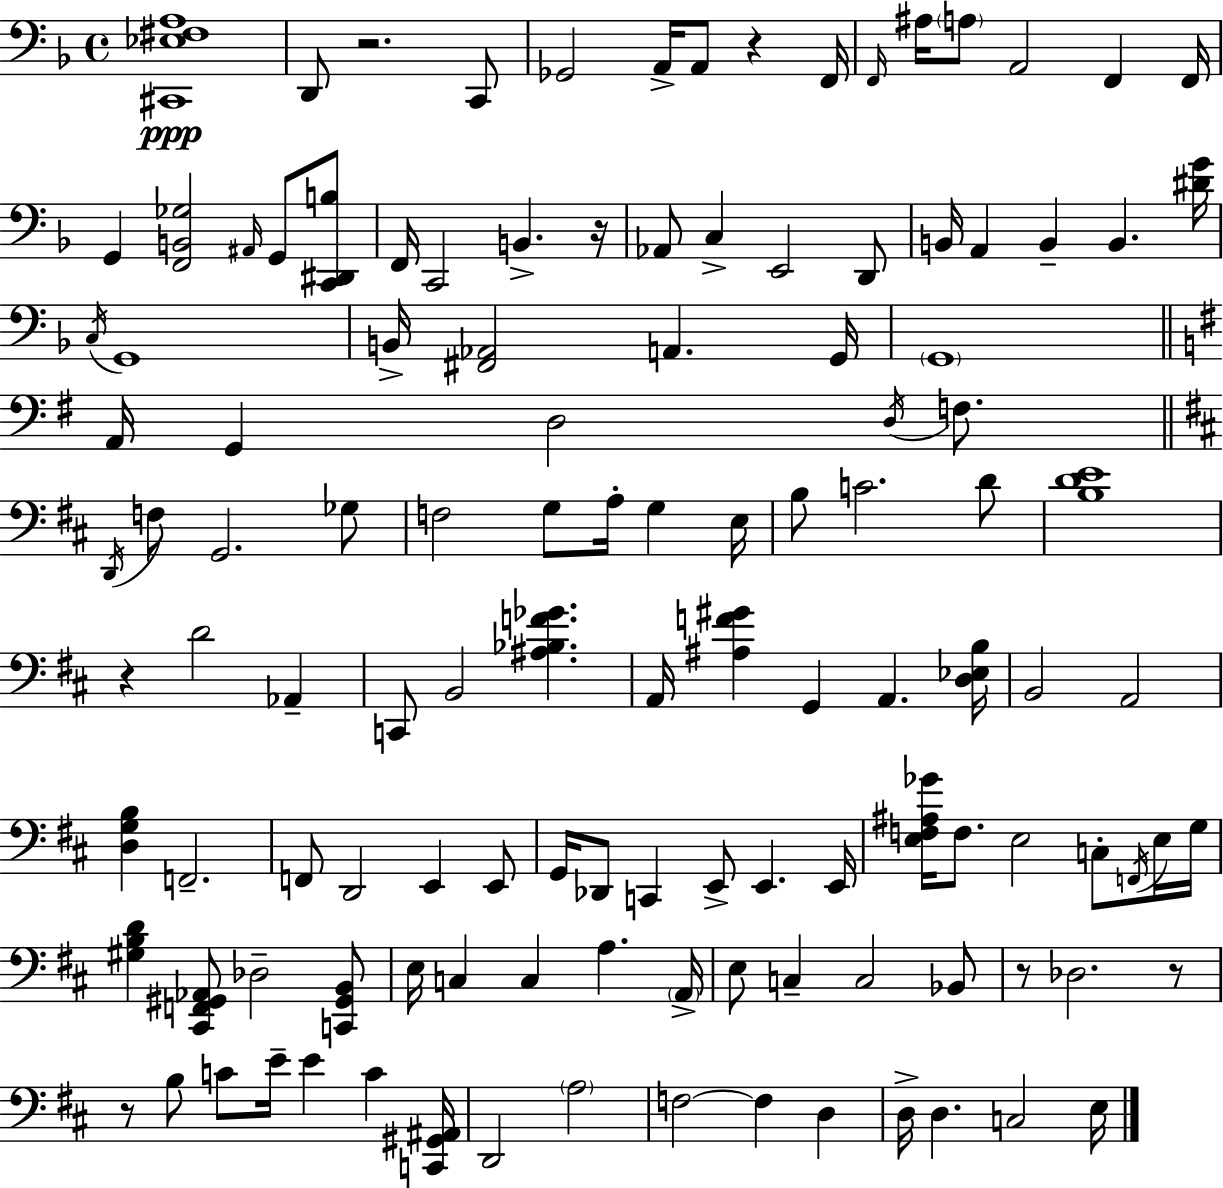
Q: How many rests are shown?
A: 7